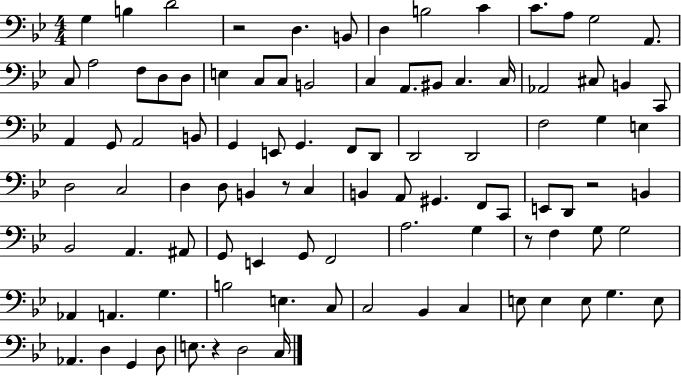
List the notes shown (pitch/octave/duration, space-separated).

G3/q B3/q D4/h R/h D3/q. B2/e D3/q B3/h C4/q C4/e. A3/e G3/h A2/e. C3/e A3/h F3/e D3/e D3/e E3/q C3/e C3/e B2/h C3/q A2/e. B#2/e C3/q. C3/s Ab2/h C#3/e B2/q C2/e A2/q G2/e A2/h B2/e G2/q E2/e G2/q. F2/e D2/e D2/h D2/h F3/h G3/q E3/q D3/h C3/h D3/q D3/e B2/q R/e C3/q B2/q A2/e G#2/q. F2/e C2/e E2/e D2/e R/h B2/q Bb2/h A2/q. A#2/e G2/e E2/q G2/e F2/h A3/h. G3/q R/e F3/q G3/e G3/h Ab2/q A2/q. G3/q. B3/h E3/q. C3/e C3/h Bb2/q C3/q E3/e E3/q E3/e G3/q. E3/e Ab2/q. D3/q G2/q D3/e E3/e. R/q D3/h C3/s